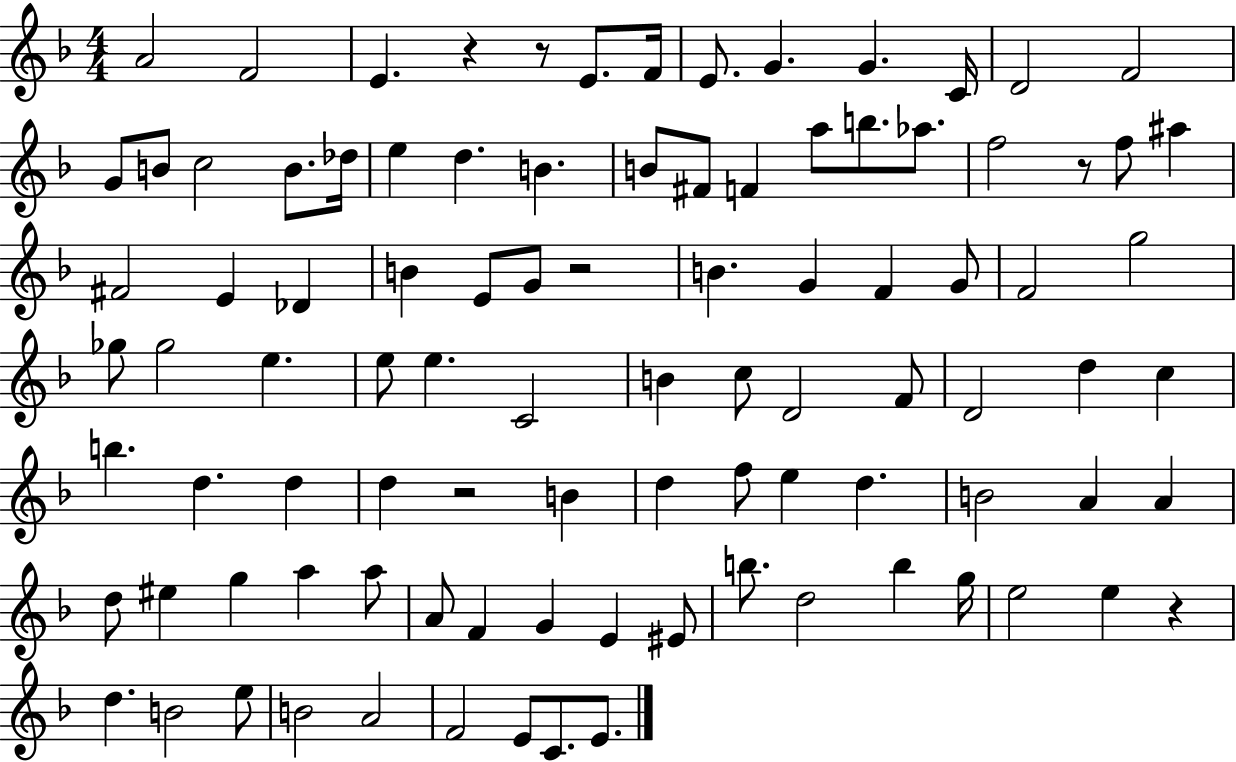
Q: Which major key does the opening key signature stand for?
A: F major